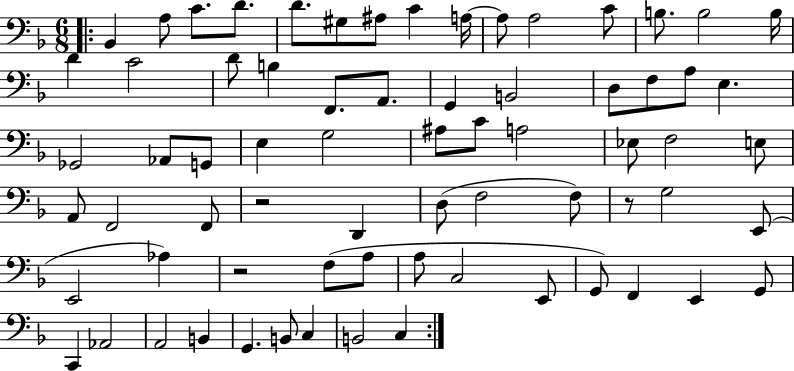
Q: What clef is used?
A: bass